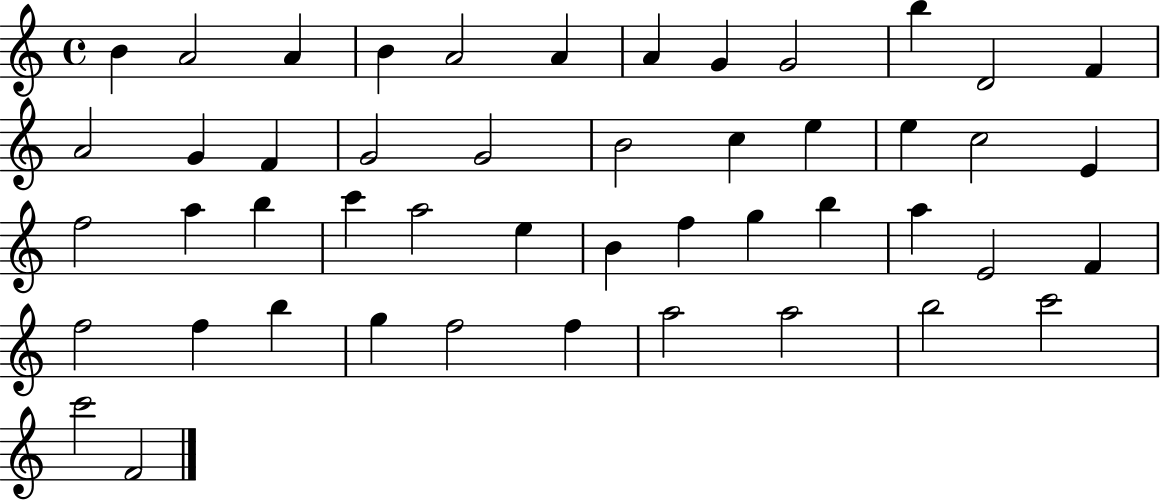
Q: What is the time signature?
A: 4/4